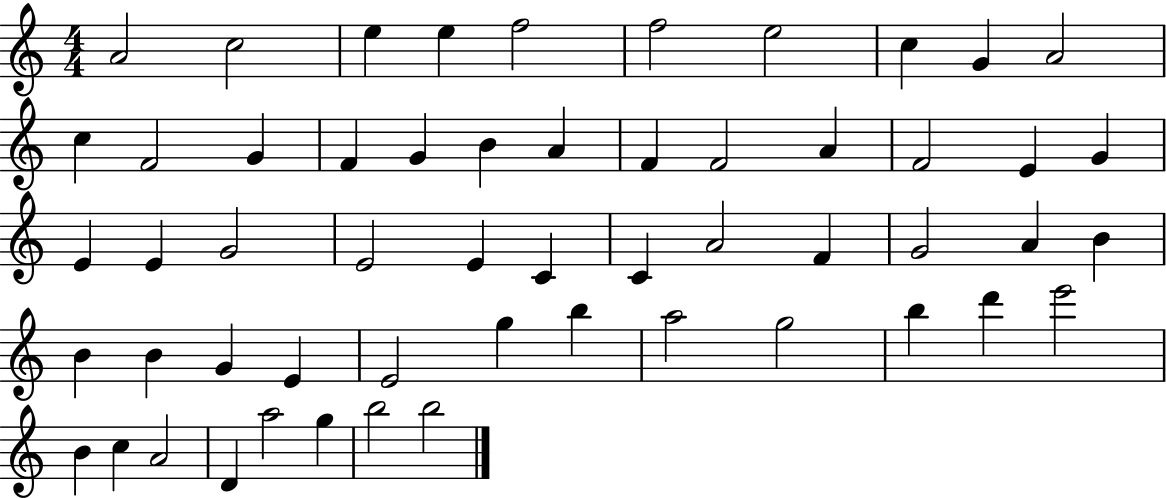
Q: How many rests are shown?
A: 0